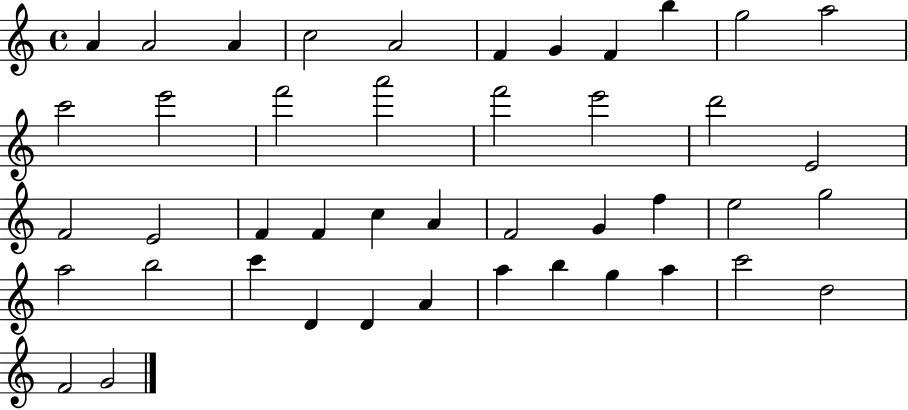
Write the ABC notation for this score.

X:1
T:
M:C
L:1/8
K:C
A2 A4 A2 | c4 A4 | F2 G2 F2 b2 | g4 a4 |
c'4 e'4 | f'4 a'4 | f'4 e'4 | d'4 E4 |
F4 E4 | F2 F2 c2 A2 | F4 G2 f2 | e4 g4 |
a4 b4 | c'2 D2 D2 A2 | a2 b2 g2 a2 | c'4 d4 |
F4 G4 |]